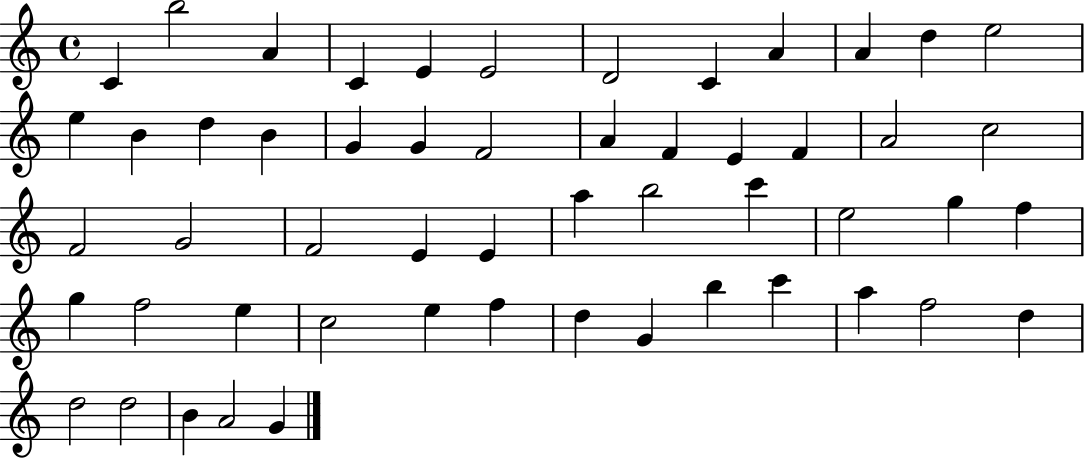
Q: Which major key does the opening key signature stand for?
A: C major